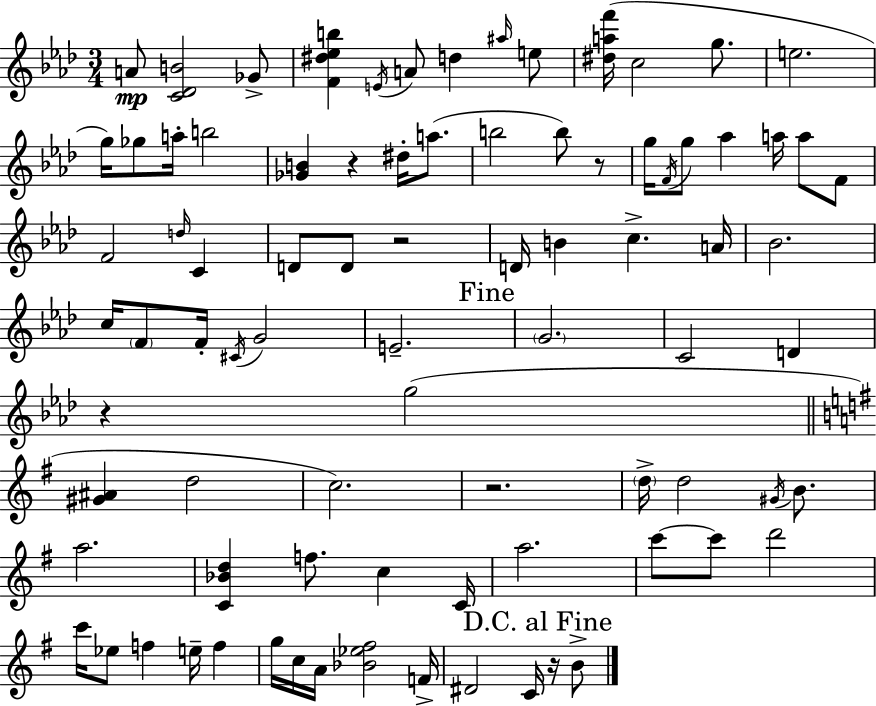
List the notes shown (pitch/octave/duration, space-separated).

A4/e [C4,Db4,B4]/h Gb4/e [F4,D#5,Eb5,B5]/q {E4/s} A4/e D5/q {A#5/s} E5/e [D#5,A5,F6]/s C5/h G5/e. E5/h. G5/s Gb5/e A5/s B5/h [Gb4,B4]/q R/q D#5/s A5/e. B5/h B5/e R/e G5/s {F4/s} G5/e Ab5/q A5/s A5/e F4/e F4/h {D5/s} C4/q D4/e D4/e R/h D4/s B4/q C5/q. A4/s Bb4/h. C5/s F4/e F4/s {C#4/s} G4/h E4/h. G4/h. C4/h D4/q R/q G5/h [G#4,A#4]/q D5/h C5/h. R/h. D5/s D5/h {G#4/s} B4/e. A5/h. [C4,Bb4,D5]/q F5/e. C5/q C4/s A5/h. C6/e C6/e D6/h C6/s Eb5/e F5/q E5/s F5/q G5/s C5/s A4/s [Bb4,Eb5,F#5]/h F4/s D#4/h C4/s R/s B4/e